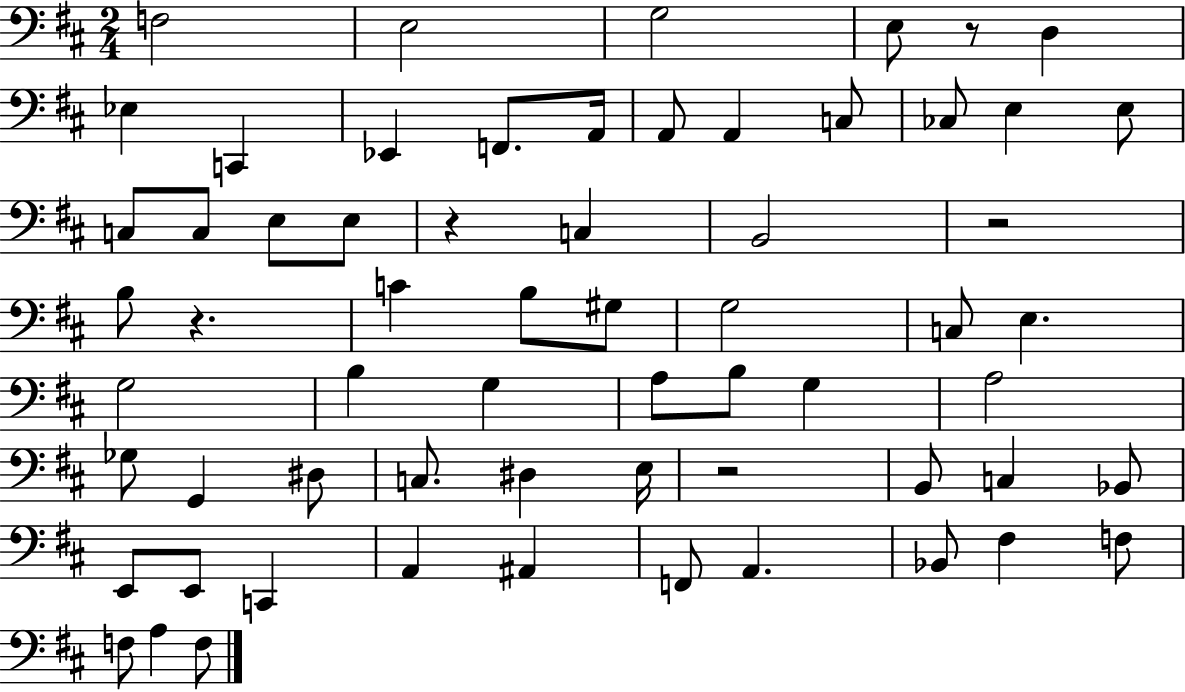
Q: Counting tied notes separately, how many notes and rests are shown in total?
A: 63